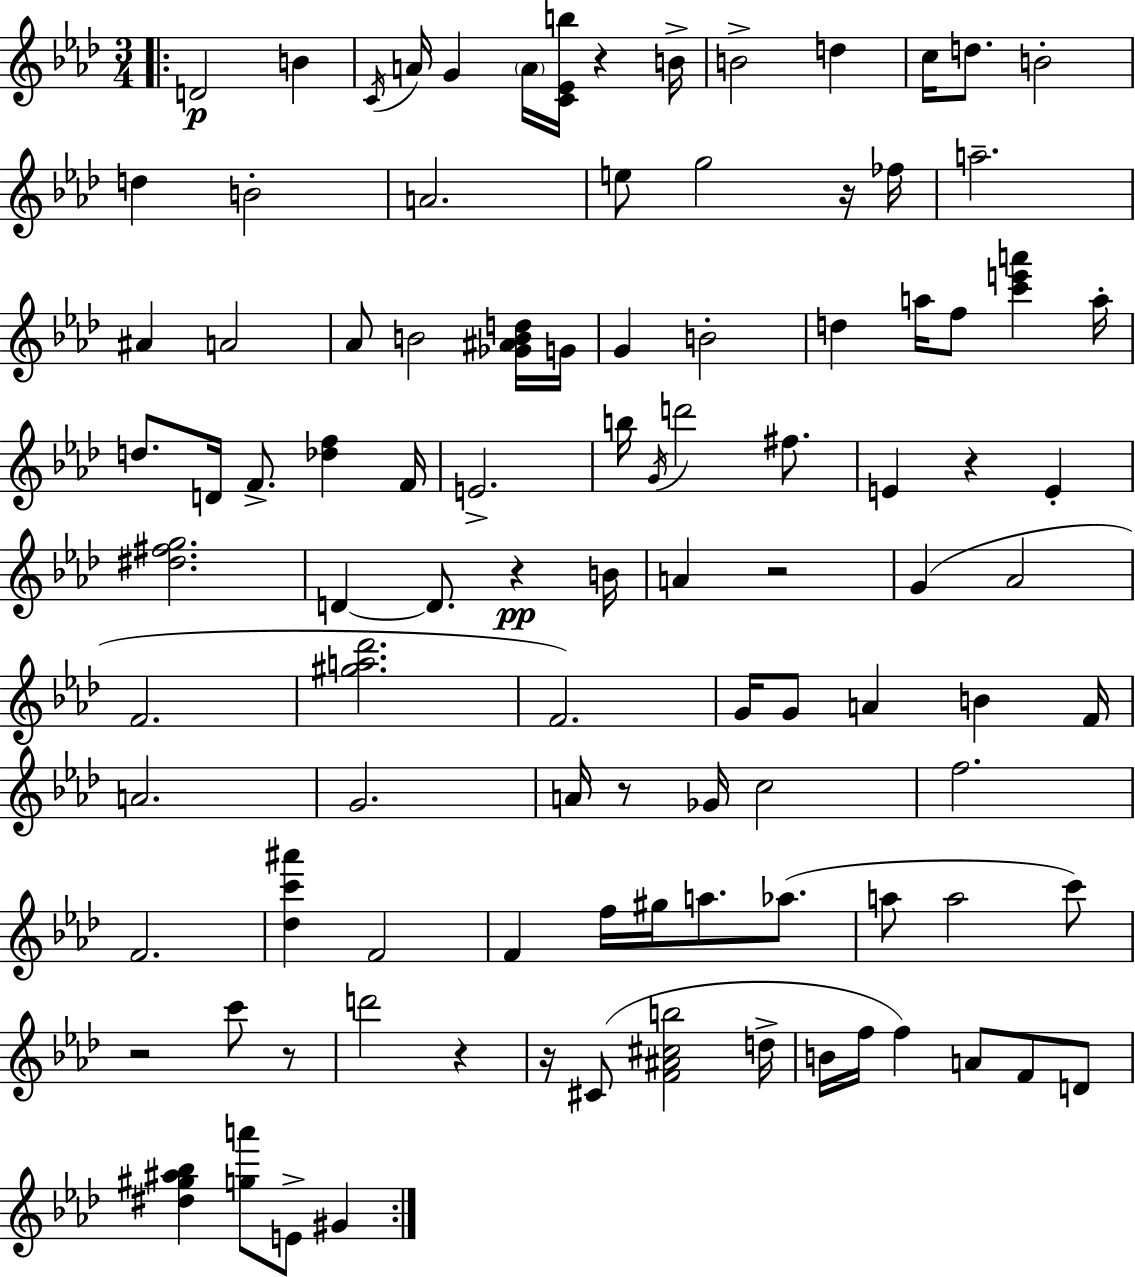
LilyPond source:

{
  \clef treble
  \numericTimeSignature
  \time 3/4
  \key f \minor
  \repeat volta 2 { \bar ".|:" d'2\p b'4 | \acciaccatura { c'16 } a'16 g'4 \parenthesize a'16 <c' ees' b''>16 r4 b'16-> | b'2-> d''4 | c''16 d''8. b'2-. | \break d''4 b'2-. | a'2. | e''8 g''2 r16 fes''16 | a''2.-- | \break ais'4 a'2 | aes'8 b'2 <ges' ais' b' d''>16 g'16 | g'4 b'2-. | d''4 a''16 f''8 <c''' e''' a'''>4 a''16-. | \break d''8. d'16 f'8.-> <des'' f''>4 f'16 | e'2.-> | b''16 \acciaccatura { g'16 } d'''2 fis''8. | e'4 r4 e'4-. | \break <dis'' fis'' g''>2. | d'4~ d'8. r4\pp b'16 | a'4 r2 | g'4( aes'2 | \break f'2. | <gis'' a'' des'''>2. | f'2.) | g'16 g'8 a'4 b'4 f'16 | \break a'2. | g'2. | a'16 r8 ges'16 c''2 | f''2. | \break f'2. | <des'' c''' ais'''>4 f'2 | f'4 f''16 gis''16 a''8. aes''8.( | a''8 a''2 c'''8) | \break r2 c'''8 r8 | d'''2 r4 | r16 cis'8( <f' ais' cis'' b''>2 d''16-> | b'16 f''16 f''4) a'8 f'8 d'8 | \break <dis'' gis'' ais'' bes''>4 <g'' a'''>8 e'8-> gis'4 | }
}